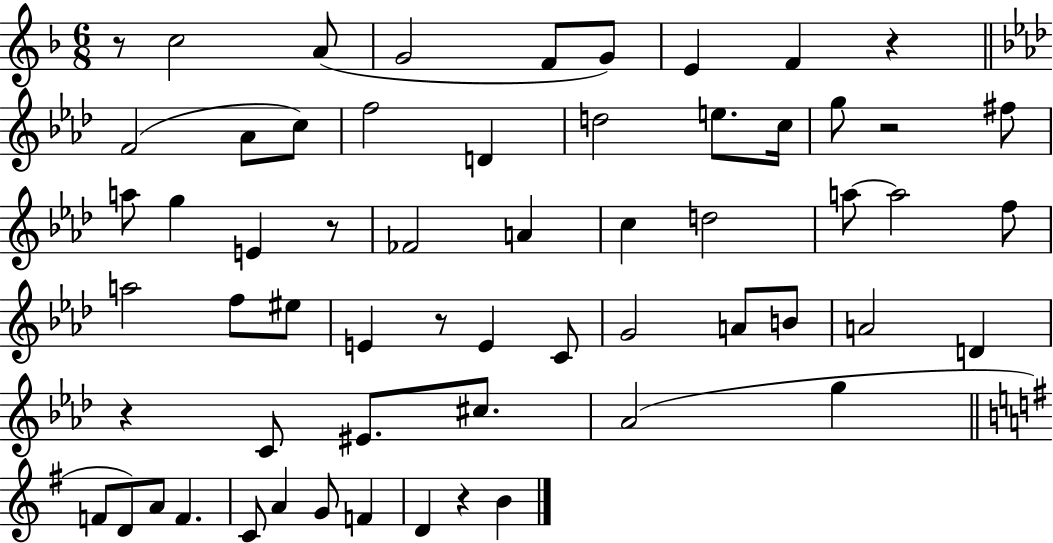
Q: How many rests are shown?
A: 7